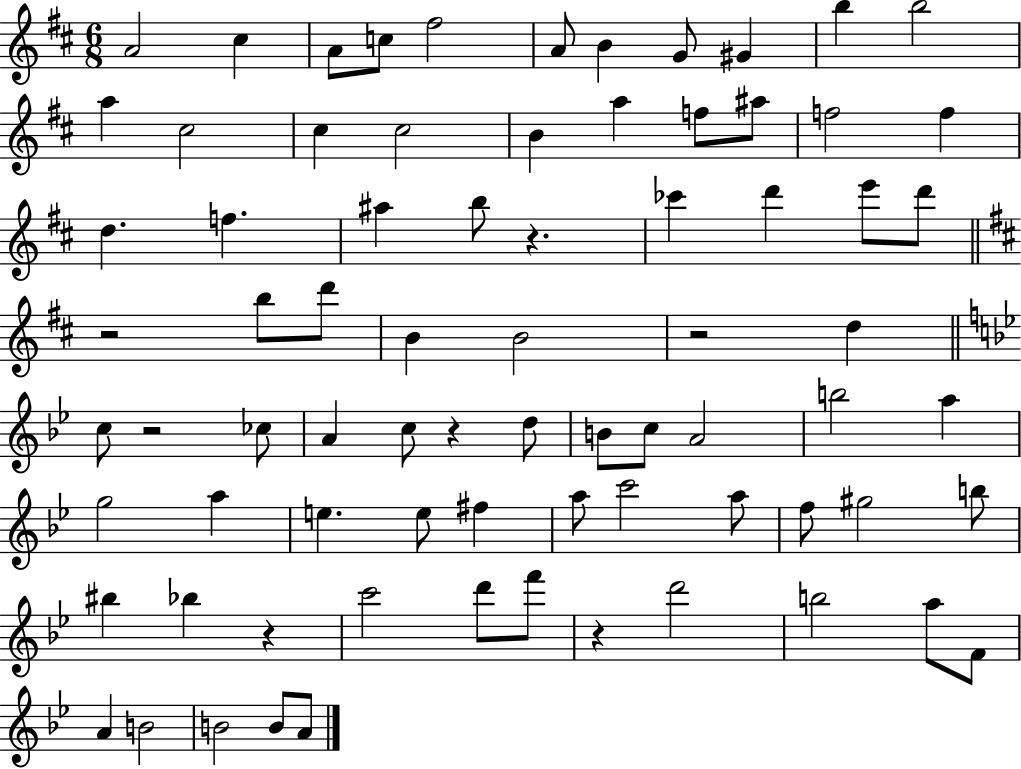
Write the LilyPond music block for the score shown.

{
  \clef treble
  \numericTimeSignature
  \time 6/8
  \key d \major
  a'2 cis''4 | a'8 c''8 fis''2 | a'8 b'4 g'8 gis'4 | b''4 b''2 | \break a''4 cis''2 | cis''4 cis''2 | b'4 a''4 f''8 ais''8 | f''2 f''4 | \break d''4. f''4. | ais''4 b''8 r4. | ces'''4 d'''4 e'''8 d'''8 | \bar "||" \break \key b \minor r2 b''8 d'''8 | b'4 b'2 | r2 d''4 | \bar "||" \break \key bes \major c''8 r2 ces''8 | a'4 c''8 r4 d''8 | b'8 c''8 a'2 | b''2 a''4 | \break g''2 a''4 | e''4. e''8 fis''4 | a''8 c'''2 a''8 | f''8 gis''2 b''8 | \break bis''4 bes''4 r4 | c'''2 d'''8 f'''8 | r4 d'''2 | b''2 a''8 f'8 | \break a'4 b'2 | b'2 b'8 a'8 | \bar "|."
}